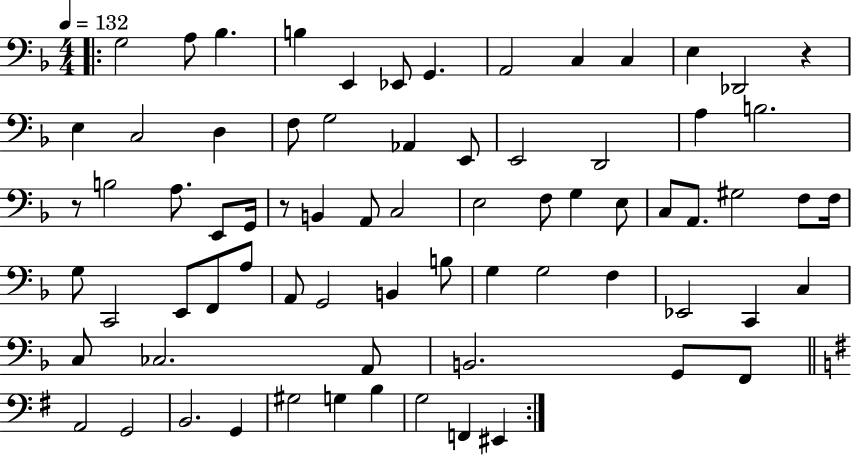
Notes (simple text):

G3/h A3/e Bb3/q. B3/q E2/q Eb2/e G2/q. A2/h C3/q C3/q E3/q Db2/h R/q E3/q C3/h D3/q F3/e G3/h Ab2/q E2/e E2/h D2/h A3/q B3/h. R/e B3/h A3/e. E2/e G2/s R/e B2/q A2/e C3/h E3/h F3/e G3/q E3/e C3/e A2/e. G#3/h F3/e F3/s G3/e C2/h E2/e F2/e A3/e A2/e G2/h B2/q B3/e G3/q G3/h F3/q Eb2/h C2/q C3/q C3/e Cb3/h. A2/e B2/h. G2/e F2/e A2/h G2/h B2/h. G2/q G#3/h G3/q B3/q G3/h F2/q E#2/q